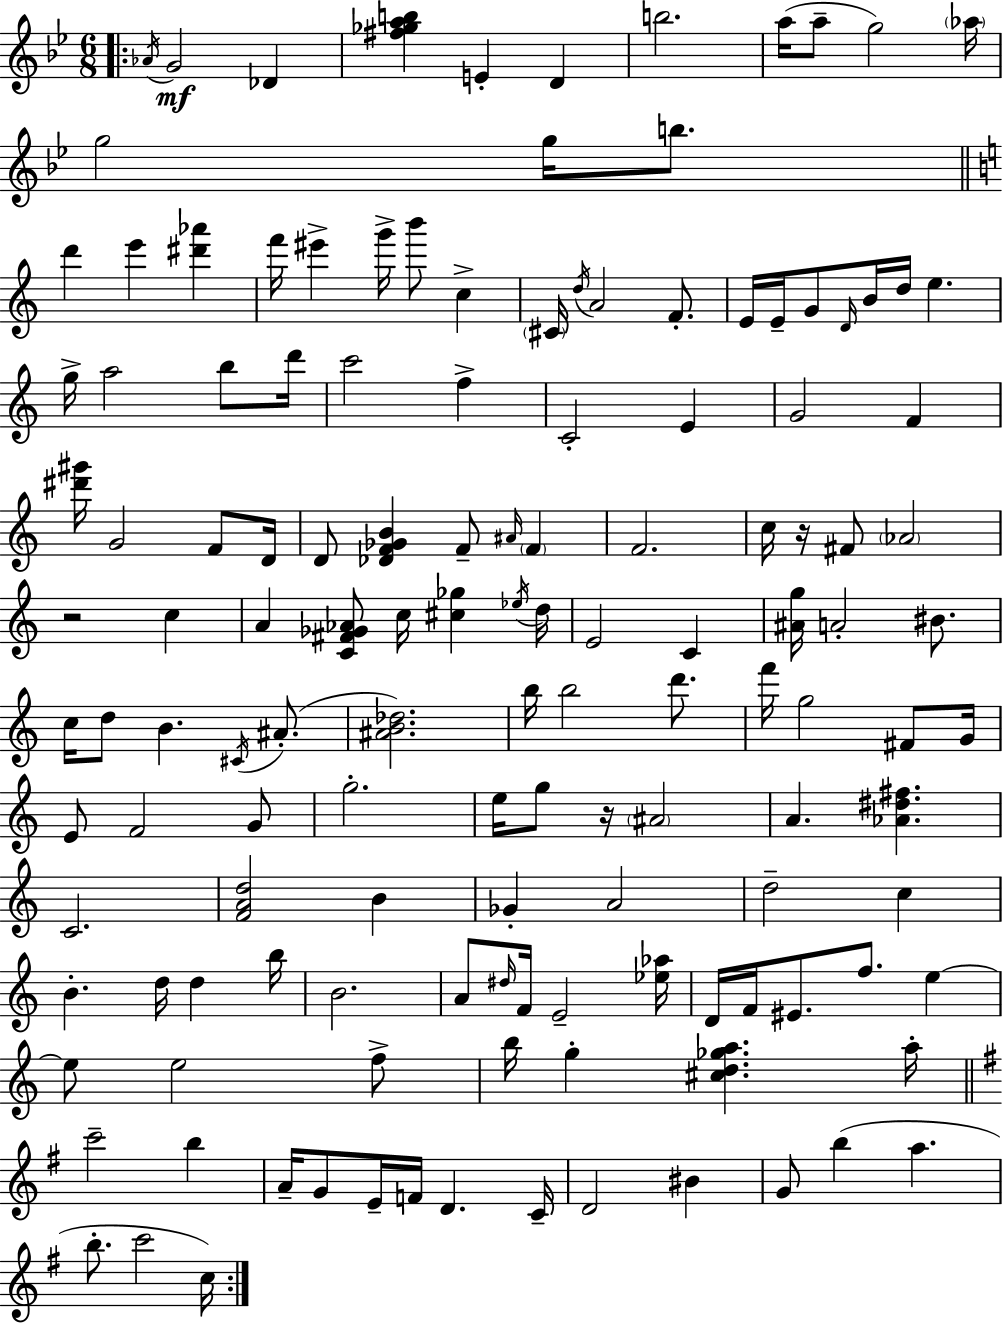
X:1
T:
M:6/8
L:1/8
K:Bb
|: {/_A/2} !mf!G4 _D2 | [^f_ga=b]2 .=E2 D2 | =b6 | (a/2 !tenuto!a g4) _a/2 |
g4 g/2 =b3/2 ||
K:C
d'2 e'2 [^d'_a']2 | f'/2 !accent!^e'2 !accent!g'/2 b' !accent!c2 | ^C/2 {/d/2} A4 .F3/2 | E/2 !tenuto!E/2 G {D/2} B/2 d/2 e3 |
!accent!g/2 a4 b d'/2 | c'4 !accent!f2 | .C4 E2 | G4 F2 |
[^d'^g']/2 =G4 F =D/2 | D [_DF_GB]2 !tenuto!F {^A/2} F2 | F6 | c/2 z/2 ^F _A4 |
z4 c2 | A2 [C^F_G_A] c/2 [^c_g]2 {/_e/2} d/2 | E4 C2 | [^Ag]/2 .=A4 ^B3/2 |
c/2 d B3 {/^C/2} (.^A3/2 | [^AB_d]6) | b/2 b4 d'3/2 | f'/2 g4 ^F G/2 |
E F4 G | .g6 | e/2 g z/2 ^A4 | A3 [_A^d^f]3 |
C6 | [FAd]4 B2 | ._G2 A4 | !tenuto!d4 c2 |
.B3 d/2 d2 b/2 | B6 | A {^d/2} F/2 !tenuto!E4 [_e_a]/2 | D/2 F/2 ^E3/2 f3/2 =e2- |
e e4 !accent!f | b/2 .g2 [^cd_ga]3 .a/2 ||
K:G
!tenuto!c'4 b2 | !tenuto!A/2 G !tenuto!E/2 =F/2 D3 !tenuto!C/2 | D4 ^B2 | G (b2 a3 |
.b3/2 c'4 c/2) :|